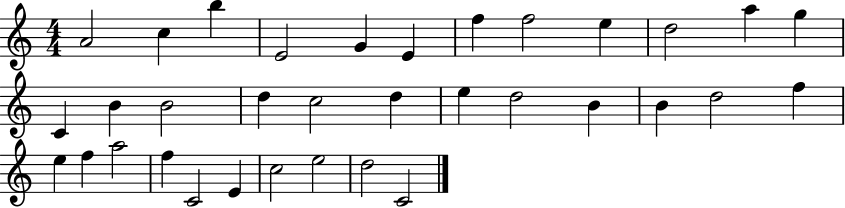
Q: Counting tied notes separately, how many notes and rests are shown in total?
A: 34